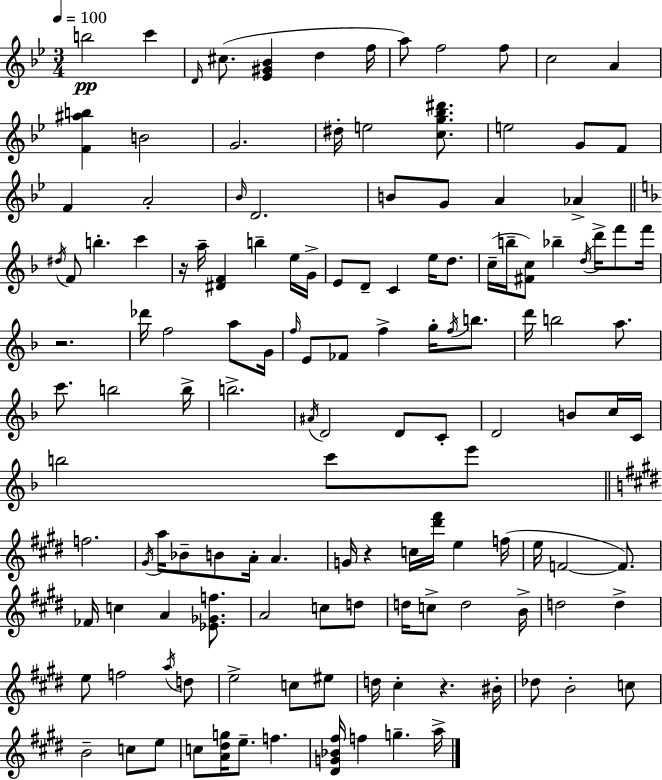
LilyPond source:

{
  \clef treble
  \numericTimeSignature
  \time 3/4
  \key g \minor
  \tempo 4 = 100
  b''2\pp c'''4 | \grace { d'16 }( cis''8. <ees' gis' bes'>4 d''4 f''16 | a''8) f''2 f''8 | c''2 a'4 | \break <f' ais'' b''>4 b'2 | g'2. | dis''16-. e''2 <c'' g'' bes'' dis'''>8. | e''2 g'8 f'8 | \break f'4 a'2-. | \grace { bes'16 } d'2. | b'8 g'8 a'4 aes'4-> | \bar "||" \break \key f \major \acciaccatura { dis''16 } f'8 b''4.-. c'''4 | r16 a''16-- <dis' f'>4 b''4-- e''16 g'16-> | e'8 d'8-- c'4 e''16 d''8. | c''16--( b''16-- <fis' c''>8) bes''4-- \acciaccatura { d''16 } d'''16-> f'''8 f'''16 | \break r2. | des'''16 f''2 a''8 g'16 | \grace { f''16 } e'8 fes'8 f''4-> g''16-. \acciaccatura { f''16 } b''8. | d'''16 b''2 a''8. | \break c'''8. b''2 b''16-> | b''2.-> | \acciaccatura { ais'16 } d'2 d'8 c'8-. | d'2 b'8 c''16 c'16 | \break b''2 c'''8 e'''8 | \bar "||" \break \key e \major f''2. | \acciaccatura { gis'16 } a''16 bes'8-- b'8 a'16-. a'4. | g'16 r4 c''16 <dis''' fis'''>16 e''4 f''16( | e''16 f'2~ f'8.) | \break fes'16 c''4 a'4 <ees' ges' f''>8. | a'2 c''8 d''8 | d''16 c''8-> d''2 b'16-> | d''2 d''4-> | \break e''8 f''2 \acciaccatura { a''16 } d''8 | e''2-> c''8 eis''8 | d''16 cis''4-. r4. bis'16-. | des''8 b'2-. c''8 | \break b'2-- c''8 e''8 | c''8 <a' dis'' g''>16 e''8.-- f''4. | <dis' g' bes' fis''>16 f''4 g''4.-- a''16-> | \bar "|."
}